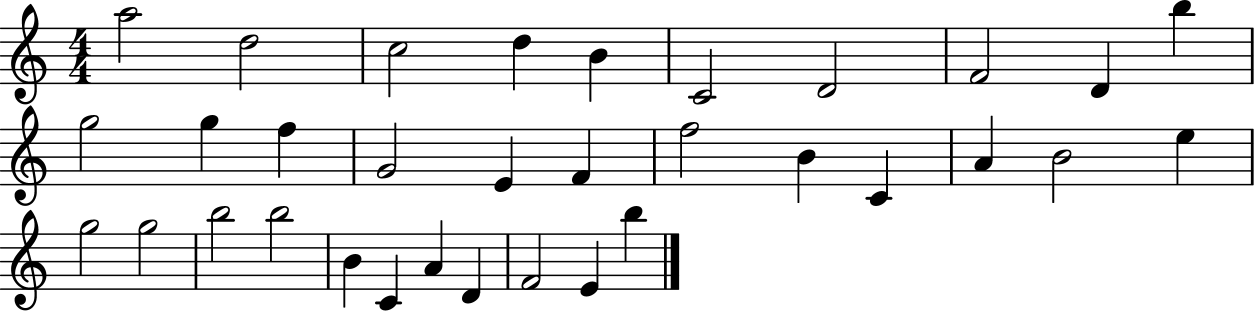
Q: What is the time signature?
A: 4/4